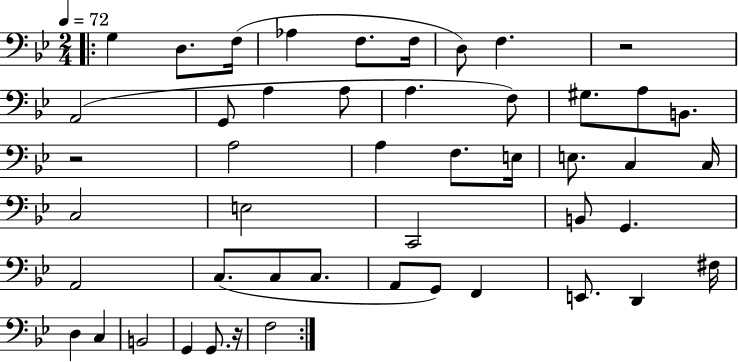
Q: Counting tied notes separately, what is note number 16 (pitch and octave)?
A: A3